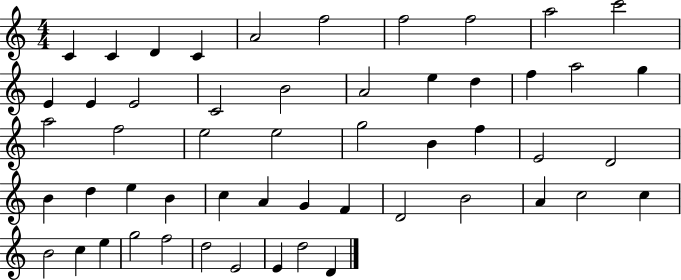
{
  \clef treble
  \numericTimeSignature
  \time 4/4
  \key c \major
  c'4 c'4 d'4 c'4 | a'2 f''2 | f''2 f''2 | a''2 c'''2 | \break e'4 e'4 e'2 | c'2 b'2 | a'2 e''4 d''4 | f''4 a''2 g''4 | \break a''2 f''2 | e''2 e''2 | g''2 b'4 f''4 | e'2 d'2 | \break b'4 d''4 e''4 b'4 | c''4 a'4 g'4 f'4 | d'2 b'2 | a'4 c''2 c''4 | \break b'2 c''4 e''4 | g''2 f''2 | d''2 e'2 | e'4 d''2 d'4 | \break \bar "|."
}